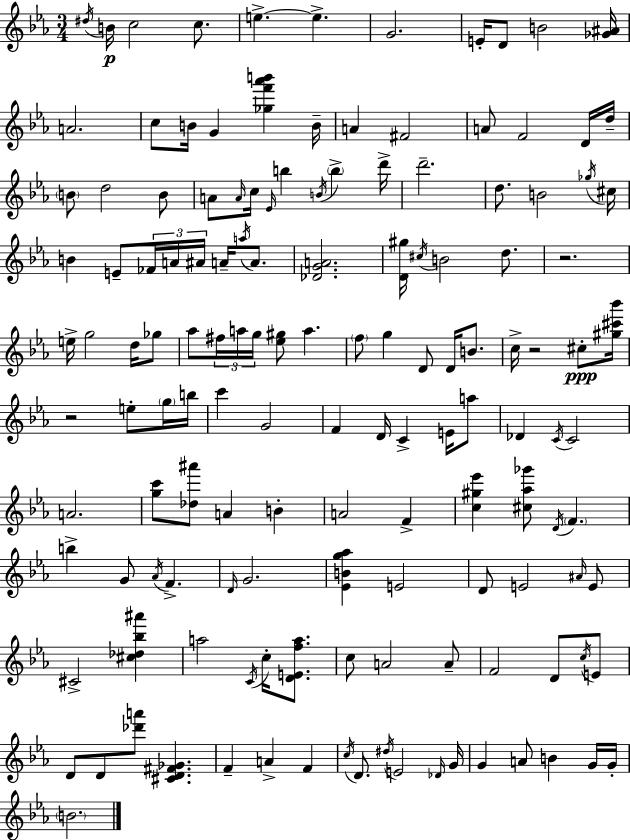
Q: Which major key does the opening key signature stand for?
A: Eb major